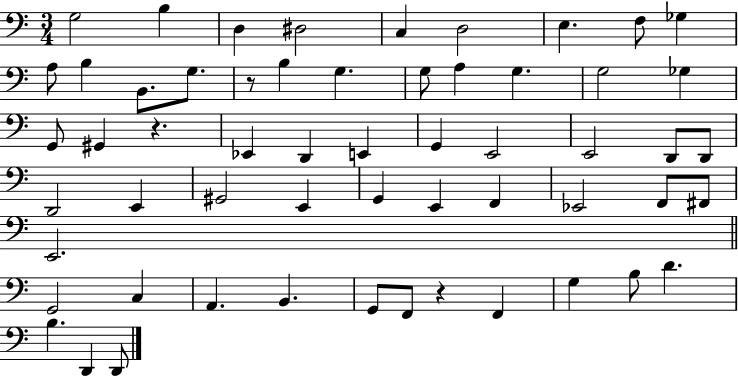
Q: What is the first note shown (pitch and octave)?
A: G3